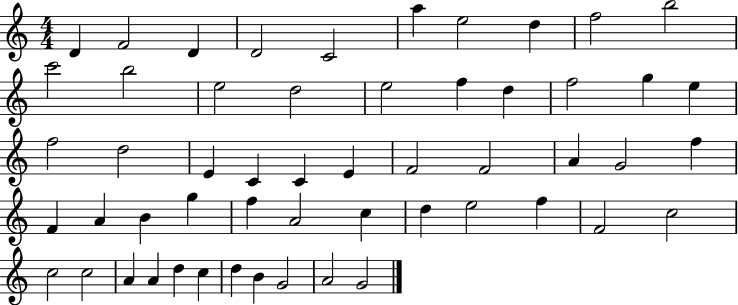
{
  \clef treble
  \numericTimeSignature
  \time 4/4
  \key c \major
  d'4 f'2 d'4 | d'2 c'2 | a''4 e''2 d''4 | f''2 b''2 | \break c'''2 b''2 | e''2 d''2 | e''2 f''4 d''4 | f''2 g''4 e''4 | \break f''2 d''2 | e'4 c'4 c'4 e'4 | f'2 f'2 | a'4 g'2 f''4 | \break f'4 a'4 b'4 g''4 | f''4 a'2 c''4 | d''4 e''2 f''4 | f'2 c''2 | \break c''2 c''2 | a'4 a'4 d''4 c''4 | d''4 b'4 g'2 | a'2 g'2 | \break \bar "|."
}